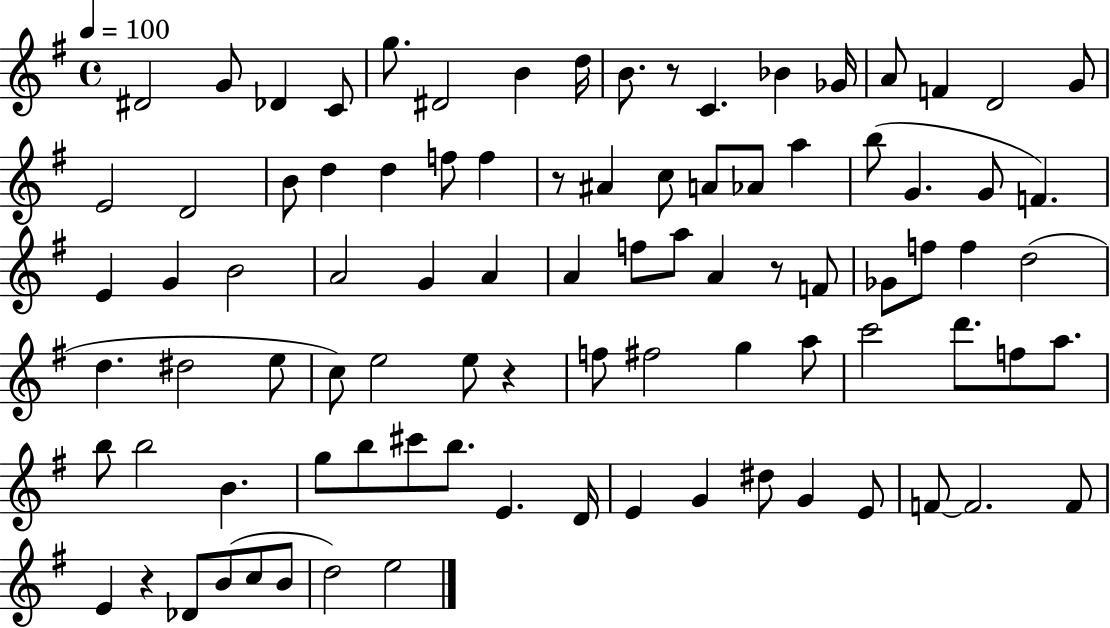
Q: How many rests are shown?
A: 5